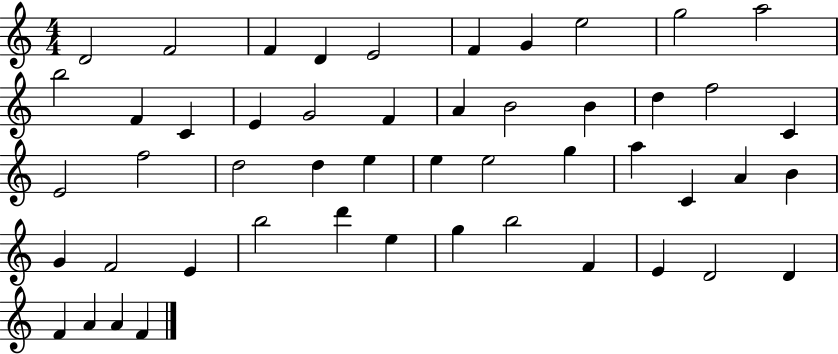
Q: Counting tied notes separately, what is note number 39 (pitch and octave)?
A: D6